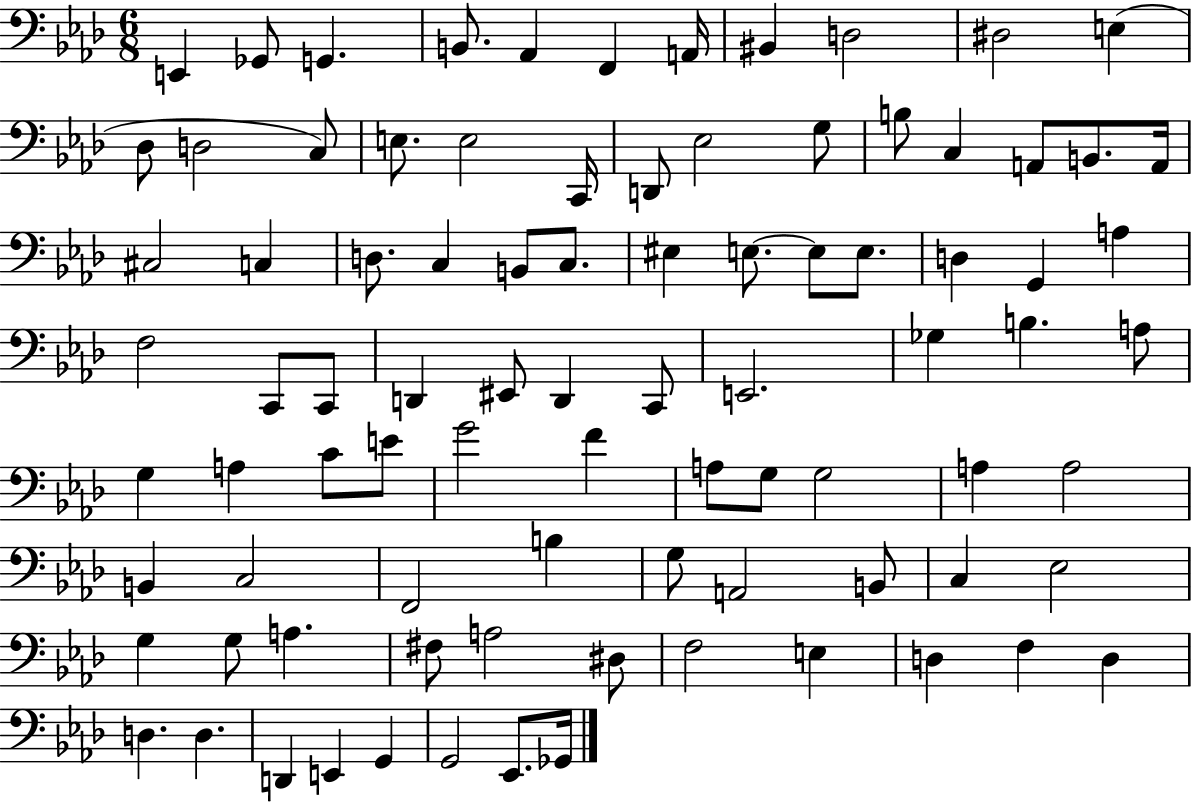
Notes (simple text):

E2/q Gb2/e G2/q. B2/e. Ab2/q F2/q A2/s B#2/q D3/h D#3/h E3/q Db3/e D3/h C3/e E3/e. E3/h C2/s D2/e Eb3/h G3/e B3/e C3/q A2/e B2/e. A2/s C#3/h C3/q D3/e. C3/q B2/e C3/e. E#3/q E3/e. E3/e E3/e. D3/q G2/q A3/q F3/h C2/e C2/e D2/q E#2/e D2/q C2/e E2/h. Gb3/q B3/q. A3/e G3/q A3/q C4/e E4/e G4/h F4/q A3/e G3/e G3/h A3/q A3/h B2/q C3/h F2/h B3/q G3/e A2/h B2/e C3/q Eb3/h G3/q G3/e A3/q. F#3/e A3/h D#3/e F3/h E3/q D3/q F3/q D3/q D3/q. D3/q. D2/q E2/q G2/q G2/h Eb2/e. Gb2/s